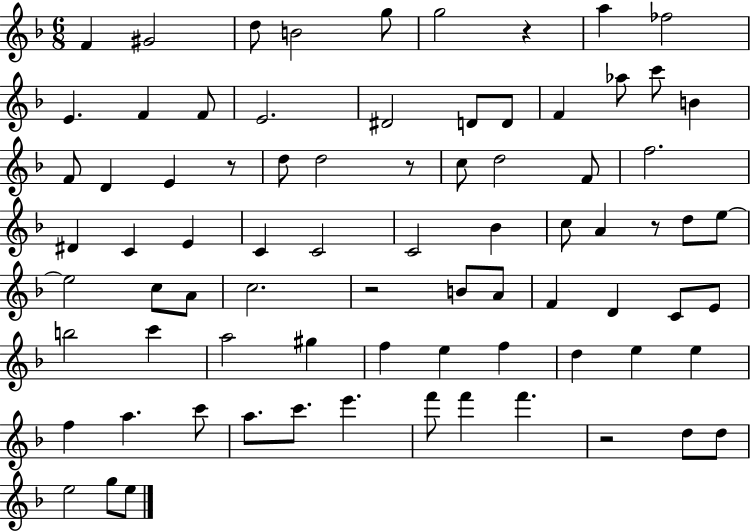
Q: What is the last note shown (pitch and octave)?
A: E5